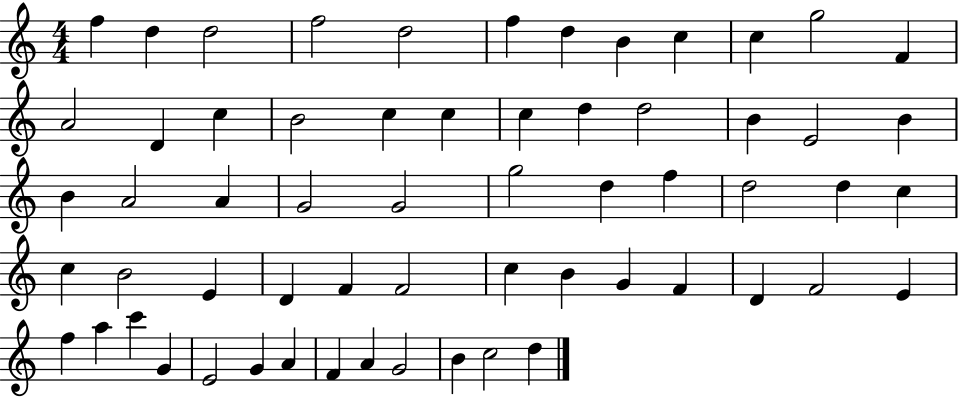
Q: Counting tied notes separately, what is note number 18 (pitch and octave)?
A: C5